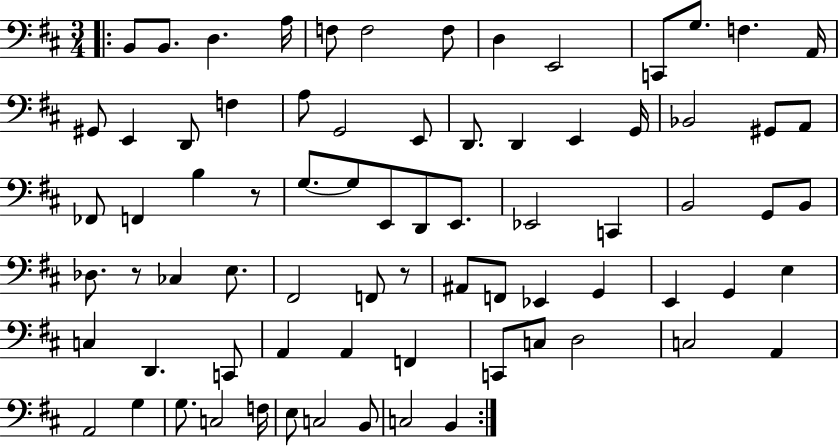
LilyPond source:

{
  \clef bass
  \numericTimeSignature
  \time 3/4
  \key d \major
  \repeat volta 2 { \bar ".|:" b,8 b,8. d4. a16 | f8 f2 f8 | d4 e,2 | c,8 g8. f4. a,16 | \break gis,8 e,4 d,8 f4 | a8 g,2 e,8 | d,8. d,4 e,4 g,16 | bes,2 gis,8 a,8 | \break fes,8 f,4 b4 r8 | g8.~ g8 e,8 d,8 e,8. | ees,2 c,4 | b,2 g,8 b,8 | \break des8. r8 ces4 e8. | fis,2 f,8 r8 | ais,8 f,8 ees,4 g,4 | e,4 g,4 e4 | \break c4 d,4. c,8 | a,4 a,4 f,4 | c,8 c8 d2 | c2 a,4 | \break a,2 g4 | g8. c2 f16 | e8 c2 b,8 | c2 b,4 | \break }
}